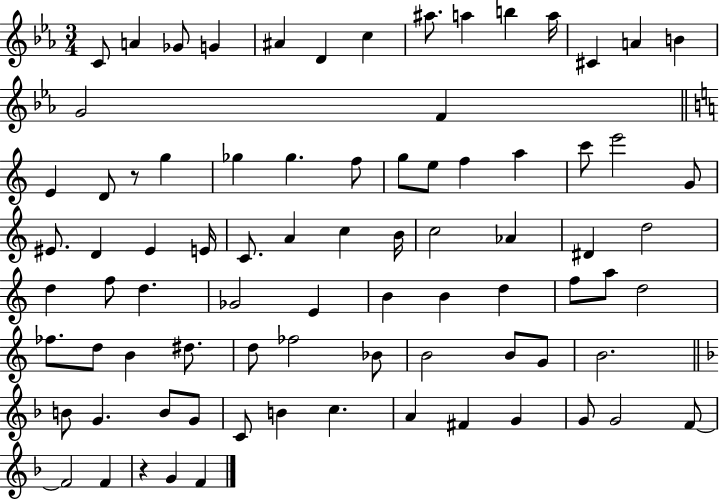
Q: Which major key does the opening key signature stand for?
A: Eb major